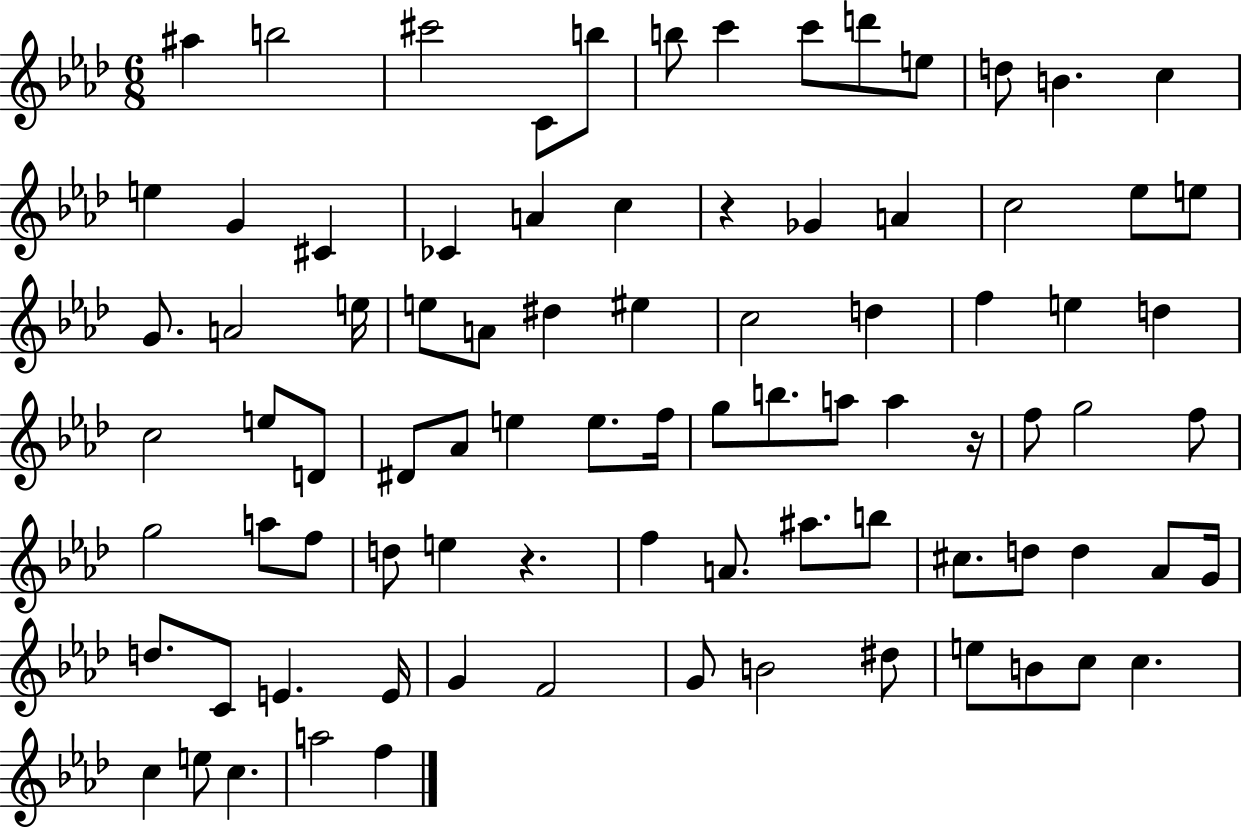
{
  \clef treble
  \numericTimeSignature
  \time 6/8
  \key aes \major
  ais''4 b''2 | cis'''2 c'8 b''8 | b''8 c'''4 c'''8 d'''8 e''8 | d''8 b'4. c''4 | \break e''4 g'4 cis'4 | ces'4 a'4 c''4 | r4 ges'4 a'4 | c''2 ees''8 e''8 | \break g'8. a'2 e''16 | e''8 a'8 dis''4 eis''4 | c''2 d''4 | f''4 e''4 d''4 | \break c''2 e''8 d'8 | dis'8 aes'8 e''4 e''8. f''16 | g''8 b''8. a''8 a''4 r16 | f''8 g''2 f''8 | \break g''2 a''8 f''8 | d''8 e''4 r4. | f''4 a'8. ais''8. b''8 | cis''8. d''8 d''4 aes'8 g'16 | \break d''8. c'8 e'4. e'16 | g'4 f'2 | g'8 b'2 dis''8 | e''8 b'8 c''8 c''4. | \break c''4 e''8 c''4. | a''2 f''4 | \bar "|."
}